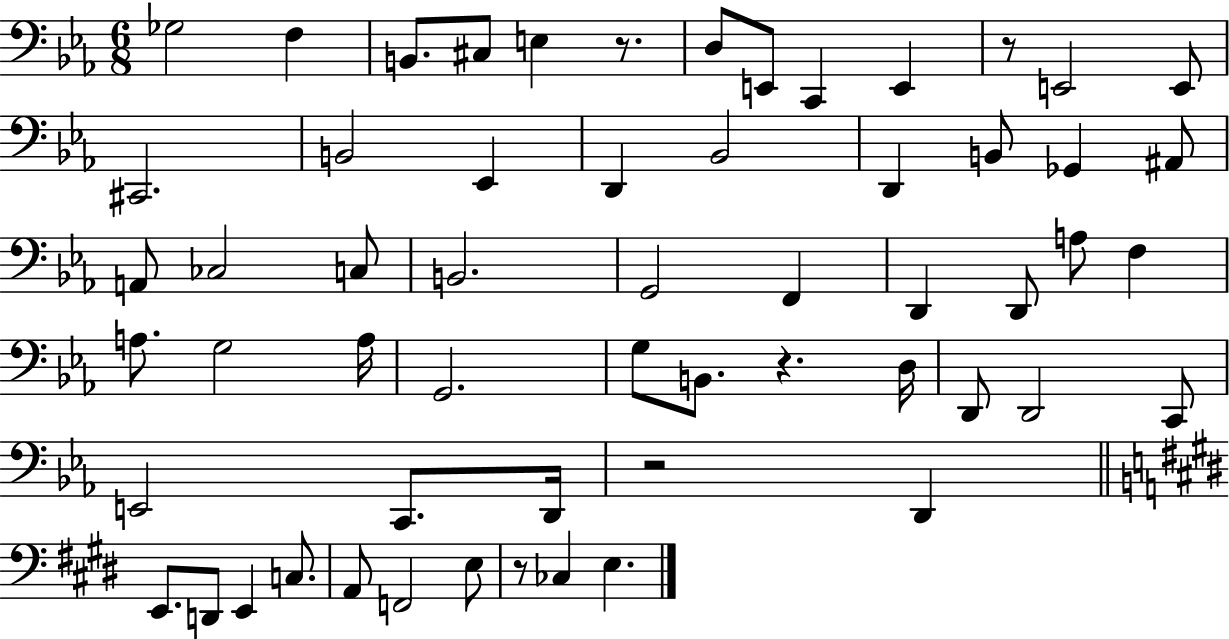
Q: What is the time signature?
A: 6/8